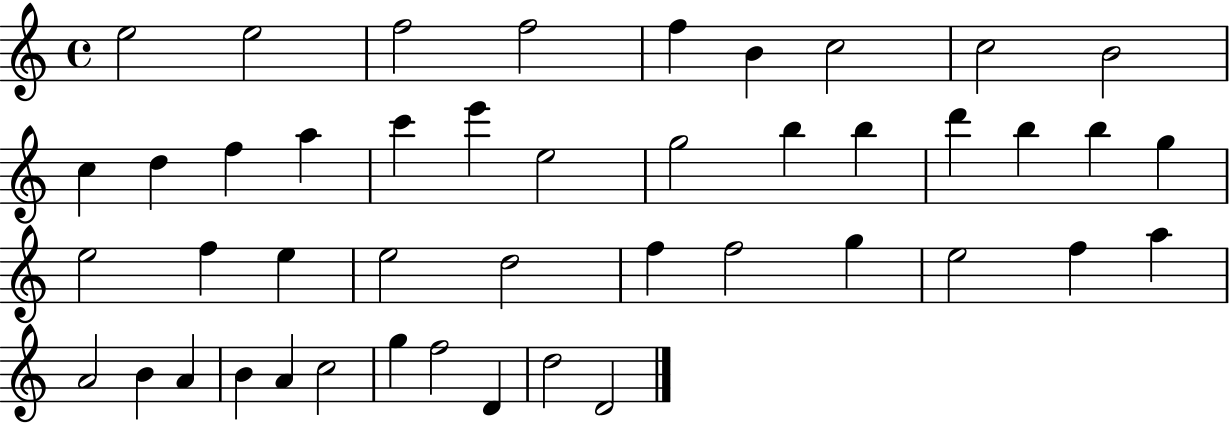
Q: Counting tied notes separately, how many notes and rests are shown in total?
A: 45